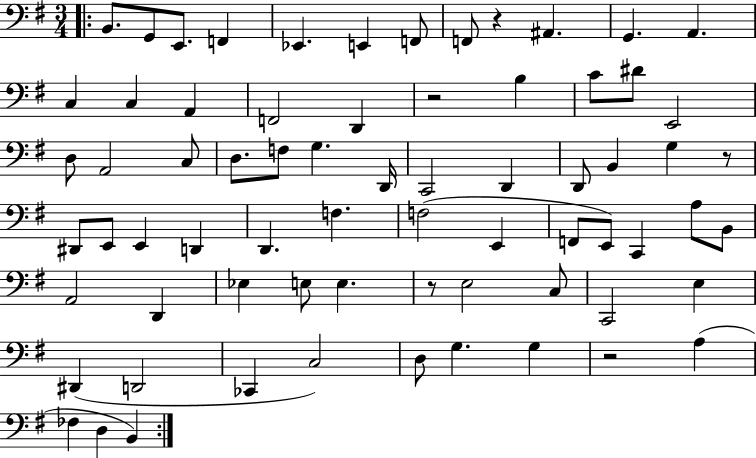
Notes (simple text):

B2/e. G2/e E2/e. F2/q Eb2/q. E2/q F2/e F2/e R/q A#2/q. G2/q. A2/q. C3/q C3/q A2/q F2/h D2/q R/h B3/q C4/e D#4/e E2/h D3/e A2/h C3/e D3/e. F3/e G3/q. D2/s C2/h D2/q D2/e B2/q G3/q R/e D#2/e E2/e E2/q D2/q D2/q. F3/q. F3/h E2/q F2/e E2/e C2/q A3/e B2/e A2/h D2/q Eb3/q E3/e E3/q. R/e E3/h C3/e C2/h E3/q D#2/q D2/h Cb2/q C3/h D3/e G3/q. G3/q R/h A3/q Fb3/q D3/q B2/q